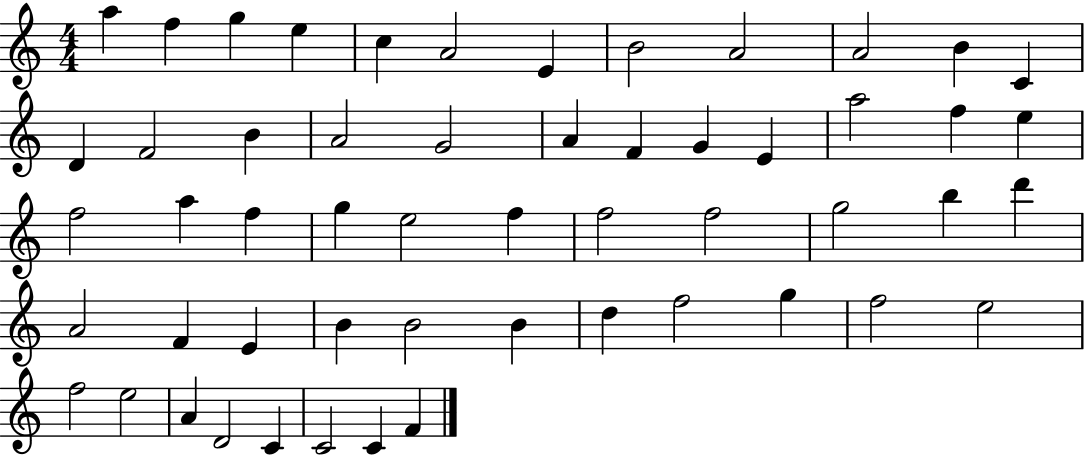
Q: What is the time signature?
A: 4/4